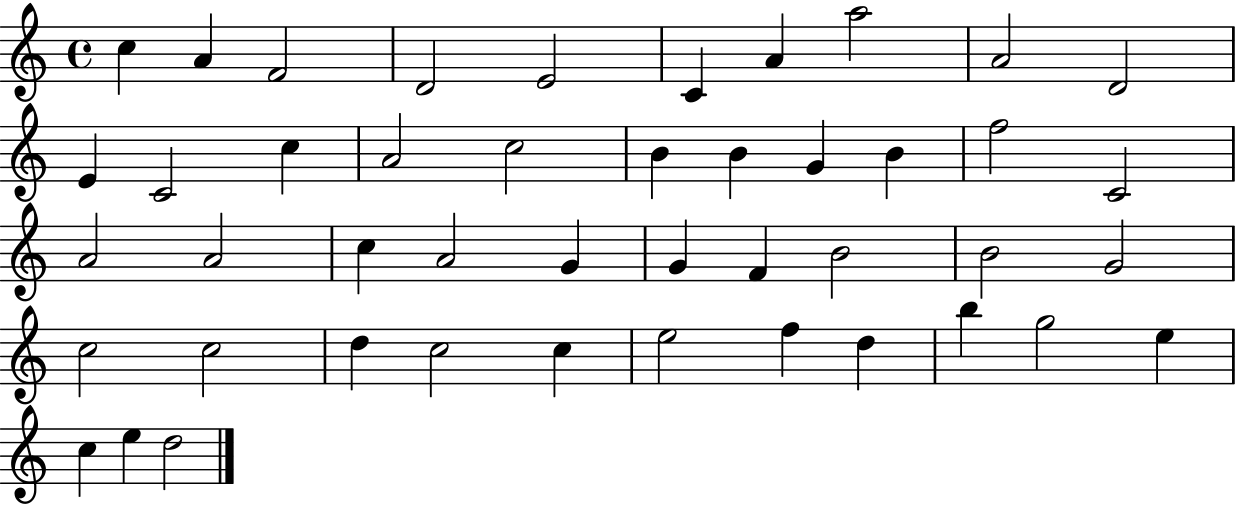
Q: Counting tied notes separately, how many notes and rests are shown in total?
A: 45